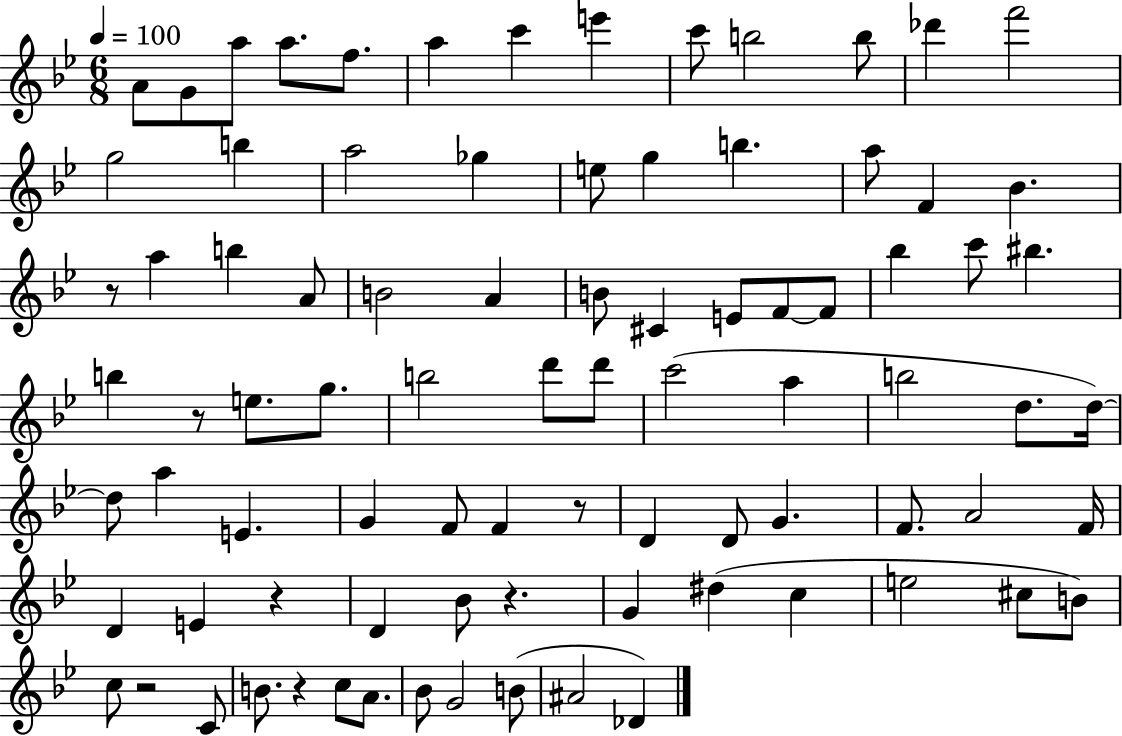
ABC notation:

X:1
T:
M:6/8
L:1/8
Q:1/4=100
K:Bb
A G a a3/2 f3/2 | a2 c'2 =e'2 | c' =b4 =b | _d'2 f'4 |
g4 =b2 | a4 _g2 | =e g2 =b3 | a F2 B3 |
z a2 =b2 A | =B4 A2 | =B ^C2 =E F- F | b2 c' ^b3 |
=b2 z =e3/2 g3/2 | =b4 d' d' | (c'4 a2 | =b4 d3/2 d/2-) |
d a2 =E3 | G2 F F2 z | D2 D G3 | F3/2 A4 F/2 |
D2 =E2 z2 | D2 B z3 | G2 (^d2 c2 | =e4 ^c =B) |
c z4 C | =B3/2 z2 c A3/2 | B G4 (=B | ^A4 _D2) |]